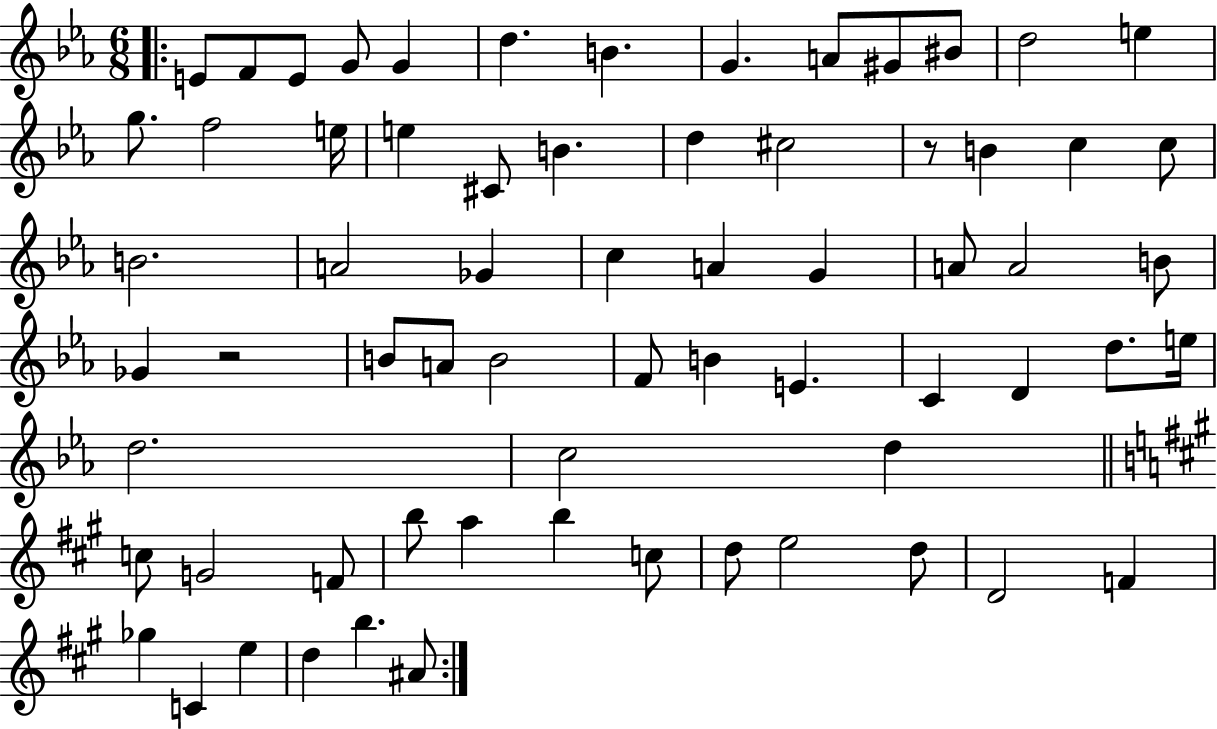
X:1
T:
M:6/8
L:1/8
K:Eb
|: =E F =E G G2 | d3 =B3 | G3 =A ^G ^B | d4 =e2 |
g3/2 f4 =e/2 | =e2 ^C =B3 | d2 ^c4 | z =B2 c2 c |
=B6 | =A4 _G2 | c2 =A2 G2 | =A =A4 =B |
_G2 z4 | =B =A =B4 | F =B2 =E3 | C2 D2 d3/2 =e/2 |
d6 | c4 d2 ||
K:A
=c =G4 =F | b a2 b2 =c | d e4 d | D4 =F2 |
_g2 =C2 e2 | d2 b3 ^A :|